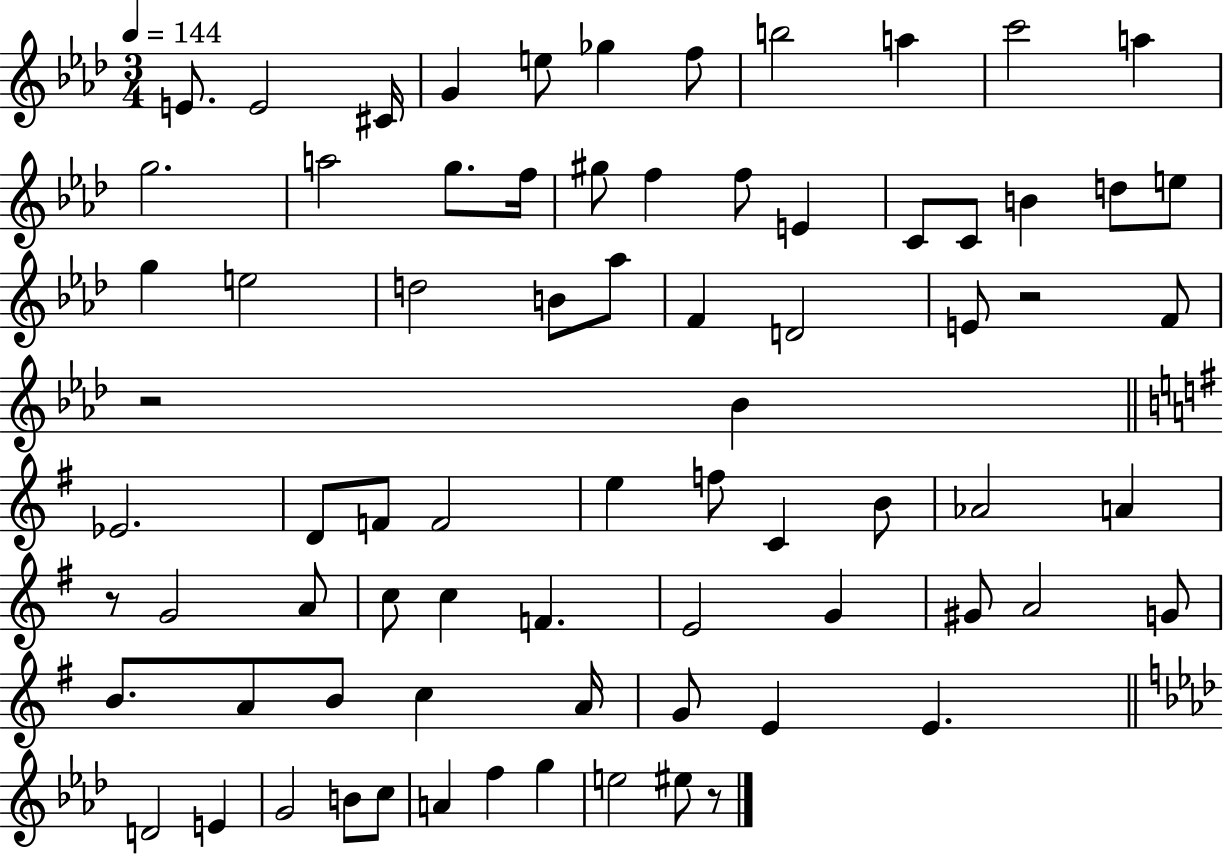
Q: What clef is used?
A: treble